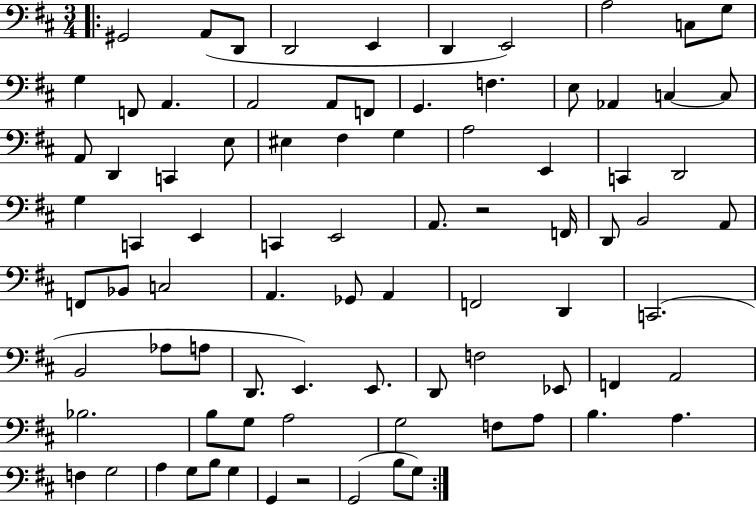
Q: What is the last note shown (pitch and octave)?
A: G3